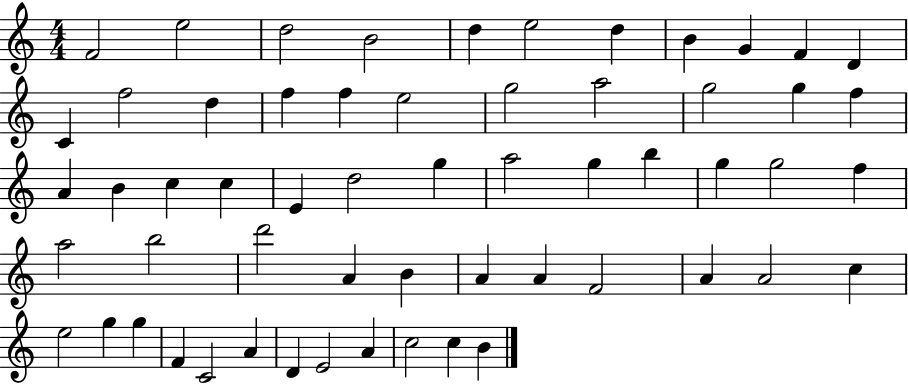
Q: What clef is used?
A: treble